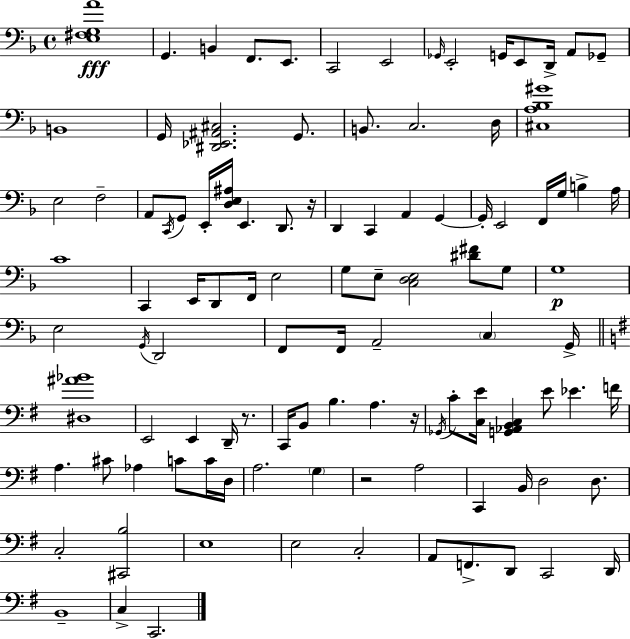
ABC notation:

X:1
T:
M:C
L:1/8
K:F clef=bass
!fff![E,^F,G,A]8 | G,,3 =B,,2 F,,3/2 E,,3/2 | C,,4 E,,4 | {_G,,/2} .E,,4 =G,,/2 E,, !accent!D,,/2 A,, !tenuto!_G,, |
=B,,8 | G,,/2 [^D,,_E,,^A,,^C,]6 G,,3/2 | =B,,3/2 C,6 D,/2 | [^C,A,B,^G]8 |
E,4 !tenuto!F,4 | A,, {/C,,/2} G,, .E,,/2 [D,E,^A,]/2 E,,3 D,,3/2 z/2 | D,,2 C,,2 A,,2 G,,2- | .G,,/2 E,,4 F,,/2 G,/2 !accent!=B,2 A,/2 |
C8 | C,,2 E,,/2 D,, F,,/2 E,4 | G, !tenuto!E, [C,D,E,]4 [^D^F] G, | !p!G,8 |
E,4 {/G,,/2} D,,4 | F,, F,,/2 !tenuto!A,,4 C,2 !accent!G,,/2 ||
K:G clef=bass
[^D,^A_B]8 | E,,4 E,,2 !tenuto!D,,/2 z3/2 | C,,/2 B,, B,3 A,3 z/2 | {/_G,,/2} .C [C,E]/2 [=G,,_A,,B,,C,]2 E _E3 =F/2 |
A,3 ^C _A,2 =C =C/2 D,/2 | A,6 G,2 | z4 A,4 | C,,2 B,,/2 D,4 D,3/2 |
.C,4 [^C,,B,]4 | E,8 | E,4 .C,4 | A,, !accent!=F,,3/2 D,, C,,4 D,,/2 |
!tenuto!B,,8 | !accent!C,2 C,,6 |]